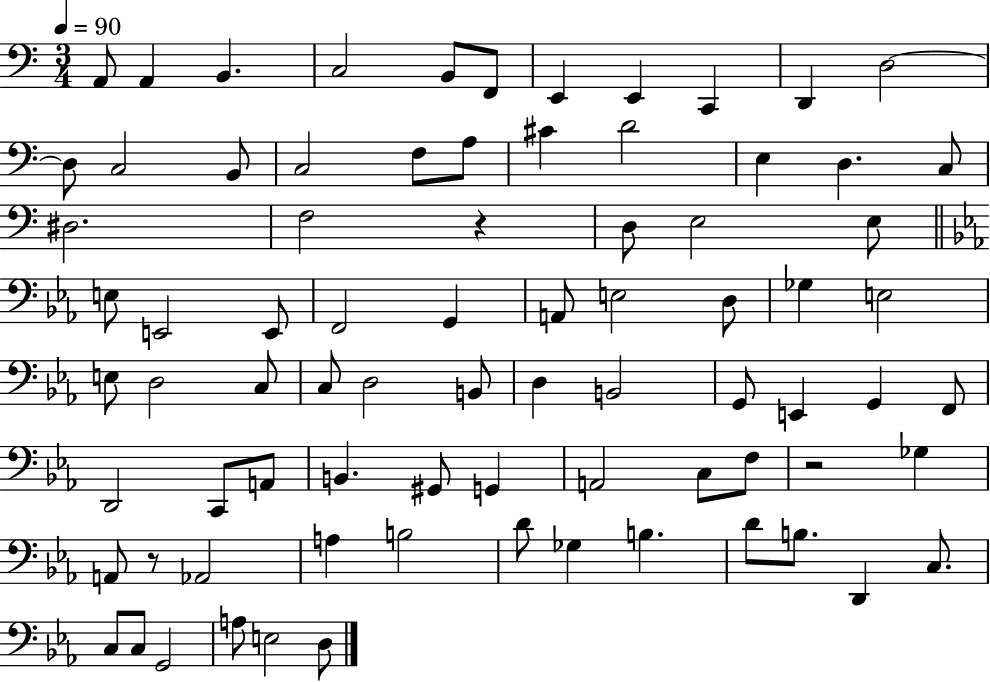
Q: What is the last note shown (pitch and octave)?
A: D3